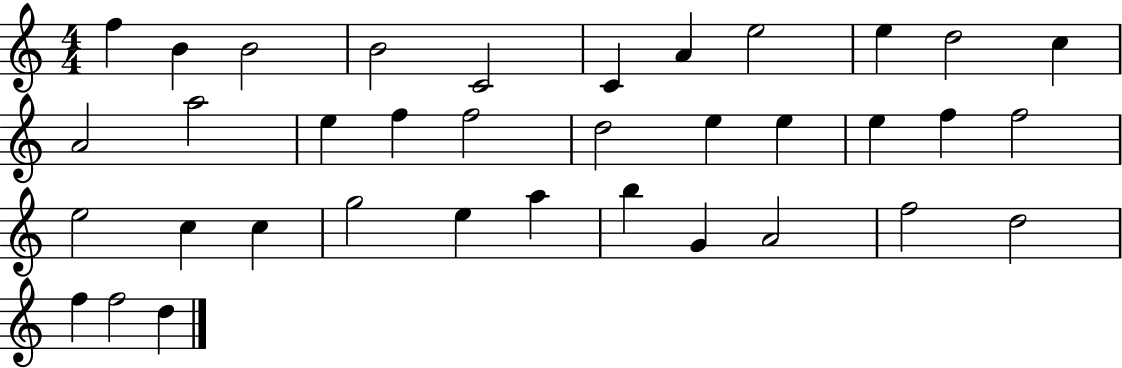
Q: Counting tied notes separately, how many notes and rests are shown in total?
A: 36